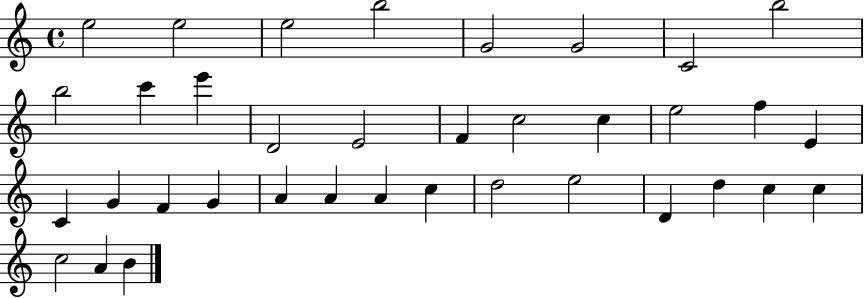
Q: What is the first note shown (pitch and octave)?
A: E5